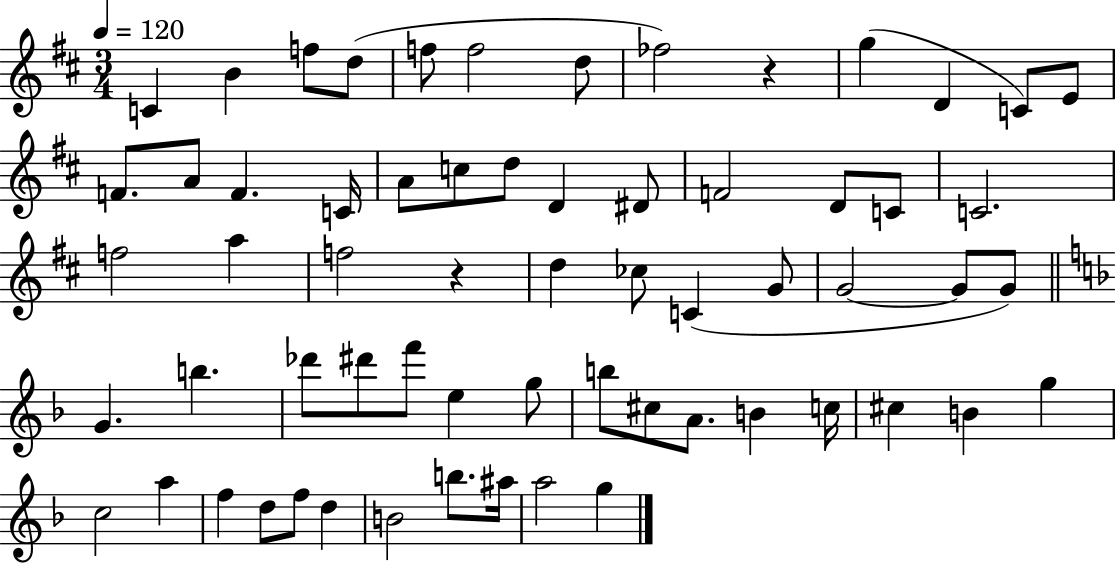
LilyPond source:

{
  \clef treble
  \numericTimeSignature
  \time 3/4
  \key d \major
  \tempo 4 = 120
  c'4 b'4 f''8 d''8( | f''8 f''2 d''8 | fes''2) r4 | g''4( d'4 c'8) e'8 | \break f'8. a'8 f'4. c'16 | a'8 c''8 d''8 d'4 dis'8 | f'2 d'8 c'8 | c'2. | \break f''2 a''4 | f''2 r4 | d''4 ces''8 c'4( g'8 | g'2~ g'8 g'8) | \break \bar "||" \break \key f \major g'4. b''4. | des'''8 dis'''8 f'''8 e''4 g''8 | b''8 cis''8 a'8. b'4 c''16 | cis''4 b'4 g''4 | \break c''2 a''4 | f''4 d''8 f''8 d''4 | b'2 b''8. ais''16 | a''2 g''4 | \break \bar "|."
}